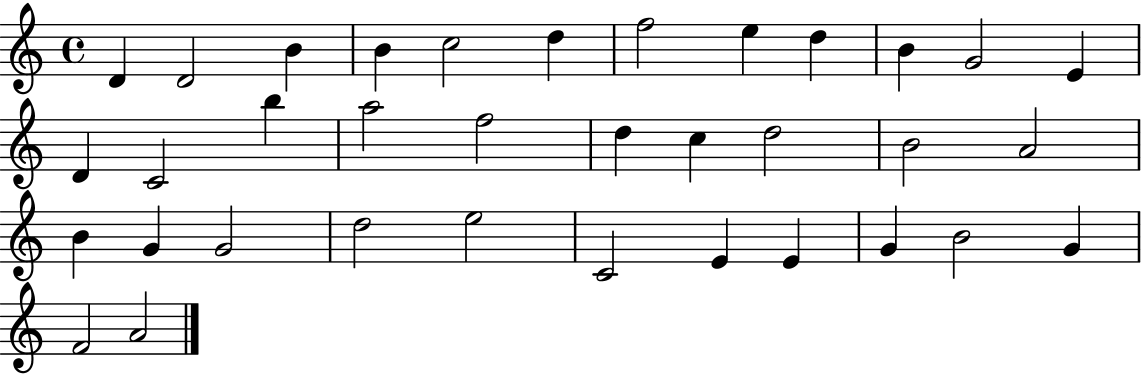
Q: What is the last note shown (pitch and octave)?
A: A4